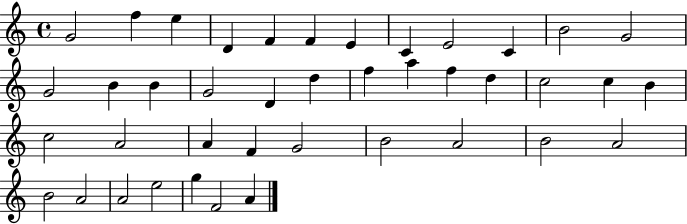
{
  \clef treble
  \time 4/4
  \defaultTimeSignature
  \key c \major
  g'2 f''4 e''4 | d'4 f'4 f'4 e'4 | c'4 e'2 c'4 | b'2 g'2 | \break g'2 b'4 b'4 | g'2 d'4 d''4 | f''4 a''4 f''4 d''4 | c''2 c''4 b'4 | \break c''2 a'2 | a'4 f'4 g'2 | b'2 a'2 | b'2 a'2 | \break b'2 a'2 | a'2 e''2 | g''4 f'2 a'4 | \bar "|."
}